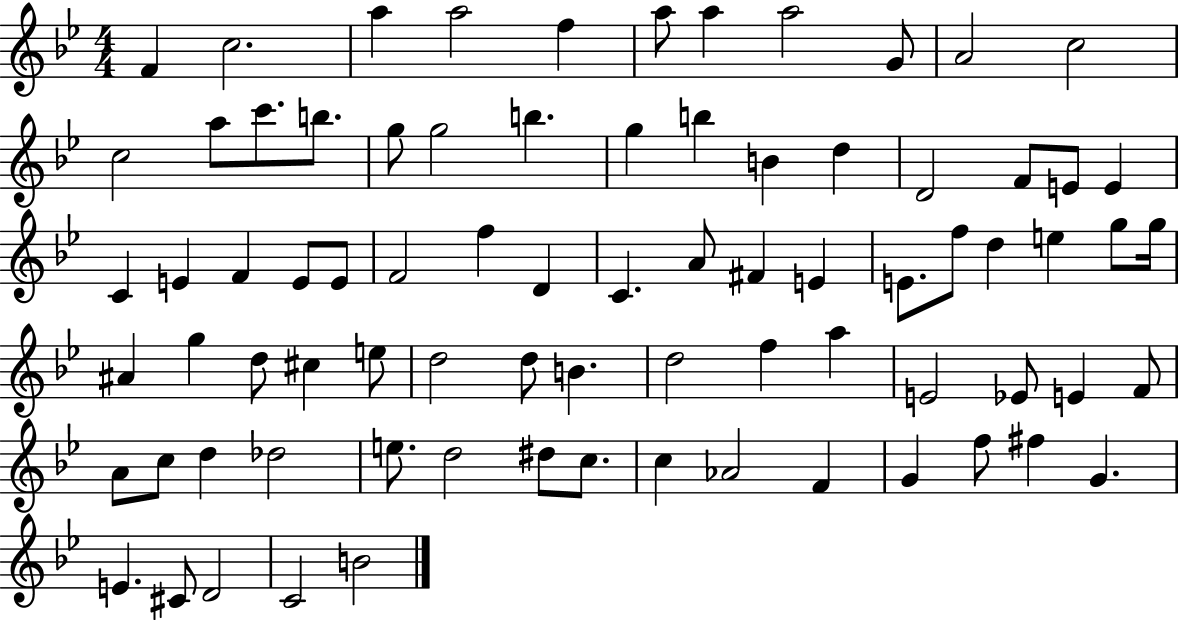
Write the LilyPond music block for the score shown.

{
  \clef treble
  \numericTimeSignature
  \time 4/4
  \key bes \major
  f'4 c''2. | a''4 a''2 f''4 | a''8 a''4 a''2 g'8 | a'2 c''2 | \break c''2 a''8 c'''8. b''8. | g''8 g''2 b''4. | g''4 b''4 b'4 d''4 | d'2 f'8 e'8 e'4 | \break c'4 e'4 f'4 e'8 e'8 | f'2 f''4 d'4 | c'4. a'8 fis'4 e'4 | e'8. f''8 d''4 e''4 g''8 g''16 | \break ais'4 g''4 d''8 cis''4 e''8 | d''2 d''8 b'4. | d''2 f''4 a''4 | e'2 ees'8 e'4 f'8 | \break a'8 c''8 d''4 des''2 | e''8. d''2 dis''8 c''8. | c''4 aes'2 f'4 | g'4 f''8 fis''4 g'4. | \break e'4. cis'8 d'2 | c'2 b'2 | \bar "|."
}